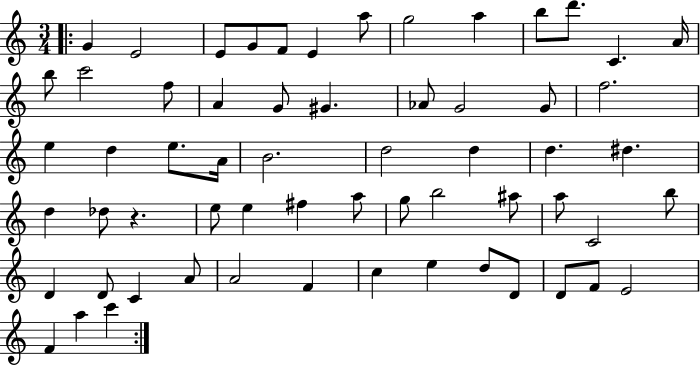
{
  \clef treble
  \numericTimeSignature
  \time 3/4
  \key c \major
  \repeat volta 2 { \bar ".|:" g'4 e'2 | e'8 g'8 f'8 e'4 a''8 | g''2 a''4 | b''8 d'''8. c'4. a'16 | \break b''8 c'''2 f''8 | a'4 g'8 gis'4. | aes'8 g'2 g'8 | f''2. | \break e''4 d''4 e''8. a'16 | b'2. | d''2 d''4 | d''4. dis''4. | \break d''4 des''8 r4. | e''8 e''4 fis''4 a''8 | g''8 b''2 ais''8 | a''8 c'2 b''8 | \break d'4 d'8 c'4 a'8 | a'2 f'4 | c''4 e''4 d''8 d'8 | d'8 f'8 e'2 | \break f'4 a''4 c'''4 | }
}